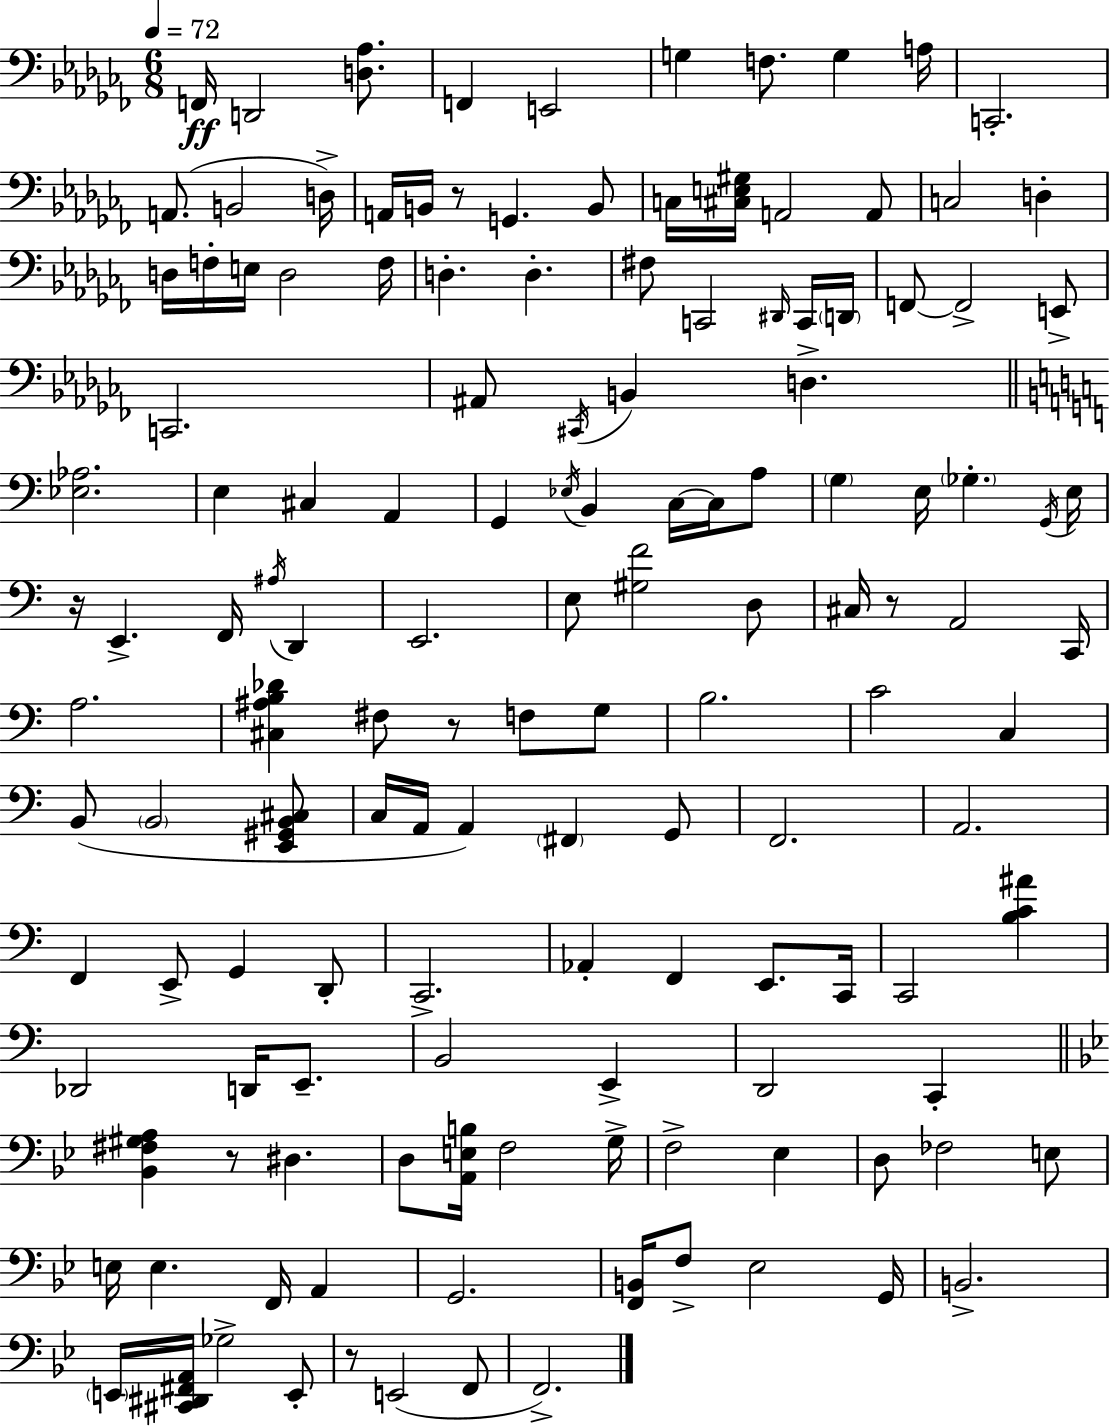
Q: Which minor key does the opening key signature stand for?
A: Ab minor